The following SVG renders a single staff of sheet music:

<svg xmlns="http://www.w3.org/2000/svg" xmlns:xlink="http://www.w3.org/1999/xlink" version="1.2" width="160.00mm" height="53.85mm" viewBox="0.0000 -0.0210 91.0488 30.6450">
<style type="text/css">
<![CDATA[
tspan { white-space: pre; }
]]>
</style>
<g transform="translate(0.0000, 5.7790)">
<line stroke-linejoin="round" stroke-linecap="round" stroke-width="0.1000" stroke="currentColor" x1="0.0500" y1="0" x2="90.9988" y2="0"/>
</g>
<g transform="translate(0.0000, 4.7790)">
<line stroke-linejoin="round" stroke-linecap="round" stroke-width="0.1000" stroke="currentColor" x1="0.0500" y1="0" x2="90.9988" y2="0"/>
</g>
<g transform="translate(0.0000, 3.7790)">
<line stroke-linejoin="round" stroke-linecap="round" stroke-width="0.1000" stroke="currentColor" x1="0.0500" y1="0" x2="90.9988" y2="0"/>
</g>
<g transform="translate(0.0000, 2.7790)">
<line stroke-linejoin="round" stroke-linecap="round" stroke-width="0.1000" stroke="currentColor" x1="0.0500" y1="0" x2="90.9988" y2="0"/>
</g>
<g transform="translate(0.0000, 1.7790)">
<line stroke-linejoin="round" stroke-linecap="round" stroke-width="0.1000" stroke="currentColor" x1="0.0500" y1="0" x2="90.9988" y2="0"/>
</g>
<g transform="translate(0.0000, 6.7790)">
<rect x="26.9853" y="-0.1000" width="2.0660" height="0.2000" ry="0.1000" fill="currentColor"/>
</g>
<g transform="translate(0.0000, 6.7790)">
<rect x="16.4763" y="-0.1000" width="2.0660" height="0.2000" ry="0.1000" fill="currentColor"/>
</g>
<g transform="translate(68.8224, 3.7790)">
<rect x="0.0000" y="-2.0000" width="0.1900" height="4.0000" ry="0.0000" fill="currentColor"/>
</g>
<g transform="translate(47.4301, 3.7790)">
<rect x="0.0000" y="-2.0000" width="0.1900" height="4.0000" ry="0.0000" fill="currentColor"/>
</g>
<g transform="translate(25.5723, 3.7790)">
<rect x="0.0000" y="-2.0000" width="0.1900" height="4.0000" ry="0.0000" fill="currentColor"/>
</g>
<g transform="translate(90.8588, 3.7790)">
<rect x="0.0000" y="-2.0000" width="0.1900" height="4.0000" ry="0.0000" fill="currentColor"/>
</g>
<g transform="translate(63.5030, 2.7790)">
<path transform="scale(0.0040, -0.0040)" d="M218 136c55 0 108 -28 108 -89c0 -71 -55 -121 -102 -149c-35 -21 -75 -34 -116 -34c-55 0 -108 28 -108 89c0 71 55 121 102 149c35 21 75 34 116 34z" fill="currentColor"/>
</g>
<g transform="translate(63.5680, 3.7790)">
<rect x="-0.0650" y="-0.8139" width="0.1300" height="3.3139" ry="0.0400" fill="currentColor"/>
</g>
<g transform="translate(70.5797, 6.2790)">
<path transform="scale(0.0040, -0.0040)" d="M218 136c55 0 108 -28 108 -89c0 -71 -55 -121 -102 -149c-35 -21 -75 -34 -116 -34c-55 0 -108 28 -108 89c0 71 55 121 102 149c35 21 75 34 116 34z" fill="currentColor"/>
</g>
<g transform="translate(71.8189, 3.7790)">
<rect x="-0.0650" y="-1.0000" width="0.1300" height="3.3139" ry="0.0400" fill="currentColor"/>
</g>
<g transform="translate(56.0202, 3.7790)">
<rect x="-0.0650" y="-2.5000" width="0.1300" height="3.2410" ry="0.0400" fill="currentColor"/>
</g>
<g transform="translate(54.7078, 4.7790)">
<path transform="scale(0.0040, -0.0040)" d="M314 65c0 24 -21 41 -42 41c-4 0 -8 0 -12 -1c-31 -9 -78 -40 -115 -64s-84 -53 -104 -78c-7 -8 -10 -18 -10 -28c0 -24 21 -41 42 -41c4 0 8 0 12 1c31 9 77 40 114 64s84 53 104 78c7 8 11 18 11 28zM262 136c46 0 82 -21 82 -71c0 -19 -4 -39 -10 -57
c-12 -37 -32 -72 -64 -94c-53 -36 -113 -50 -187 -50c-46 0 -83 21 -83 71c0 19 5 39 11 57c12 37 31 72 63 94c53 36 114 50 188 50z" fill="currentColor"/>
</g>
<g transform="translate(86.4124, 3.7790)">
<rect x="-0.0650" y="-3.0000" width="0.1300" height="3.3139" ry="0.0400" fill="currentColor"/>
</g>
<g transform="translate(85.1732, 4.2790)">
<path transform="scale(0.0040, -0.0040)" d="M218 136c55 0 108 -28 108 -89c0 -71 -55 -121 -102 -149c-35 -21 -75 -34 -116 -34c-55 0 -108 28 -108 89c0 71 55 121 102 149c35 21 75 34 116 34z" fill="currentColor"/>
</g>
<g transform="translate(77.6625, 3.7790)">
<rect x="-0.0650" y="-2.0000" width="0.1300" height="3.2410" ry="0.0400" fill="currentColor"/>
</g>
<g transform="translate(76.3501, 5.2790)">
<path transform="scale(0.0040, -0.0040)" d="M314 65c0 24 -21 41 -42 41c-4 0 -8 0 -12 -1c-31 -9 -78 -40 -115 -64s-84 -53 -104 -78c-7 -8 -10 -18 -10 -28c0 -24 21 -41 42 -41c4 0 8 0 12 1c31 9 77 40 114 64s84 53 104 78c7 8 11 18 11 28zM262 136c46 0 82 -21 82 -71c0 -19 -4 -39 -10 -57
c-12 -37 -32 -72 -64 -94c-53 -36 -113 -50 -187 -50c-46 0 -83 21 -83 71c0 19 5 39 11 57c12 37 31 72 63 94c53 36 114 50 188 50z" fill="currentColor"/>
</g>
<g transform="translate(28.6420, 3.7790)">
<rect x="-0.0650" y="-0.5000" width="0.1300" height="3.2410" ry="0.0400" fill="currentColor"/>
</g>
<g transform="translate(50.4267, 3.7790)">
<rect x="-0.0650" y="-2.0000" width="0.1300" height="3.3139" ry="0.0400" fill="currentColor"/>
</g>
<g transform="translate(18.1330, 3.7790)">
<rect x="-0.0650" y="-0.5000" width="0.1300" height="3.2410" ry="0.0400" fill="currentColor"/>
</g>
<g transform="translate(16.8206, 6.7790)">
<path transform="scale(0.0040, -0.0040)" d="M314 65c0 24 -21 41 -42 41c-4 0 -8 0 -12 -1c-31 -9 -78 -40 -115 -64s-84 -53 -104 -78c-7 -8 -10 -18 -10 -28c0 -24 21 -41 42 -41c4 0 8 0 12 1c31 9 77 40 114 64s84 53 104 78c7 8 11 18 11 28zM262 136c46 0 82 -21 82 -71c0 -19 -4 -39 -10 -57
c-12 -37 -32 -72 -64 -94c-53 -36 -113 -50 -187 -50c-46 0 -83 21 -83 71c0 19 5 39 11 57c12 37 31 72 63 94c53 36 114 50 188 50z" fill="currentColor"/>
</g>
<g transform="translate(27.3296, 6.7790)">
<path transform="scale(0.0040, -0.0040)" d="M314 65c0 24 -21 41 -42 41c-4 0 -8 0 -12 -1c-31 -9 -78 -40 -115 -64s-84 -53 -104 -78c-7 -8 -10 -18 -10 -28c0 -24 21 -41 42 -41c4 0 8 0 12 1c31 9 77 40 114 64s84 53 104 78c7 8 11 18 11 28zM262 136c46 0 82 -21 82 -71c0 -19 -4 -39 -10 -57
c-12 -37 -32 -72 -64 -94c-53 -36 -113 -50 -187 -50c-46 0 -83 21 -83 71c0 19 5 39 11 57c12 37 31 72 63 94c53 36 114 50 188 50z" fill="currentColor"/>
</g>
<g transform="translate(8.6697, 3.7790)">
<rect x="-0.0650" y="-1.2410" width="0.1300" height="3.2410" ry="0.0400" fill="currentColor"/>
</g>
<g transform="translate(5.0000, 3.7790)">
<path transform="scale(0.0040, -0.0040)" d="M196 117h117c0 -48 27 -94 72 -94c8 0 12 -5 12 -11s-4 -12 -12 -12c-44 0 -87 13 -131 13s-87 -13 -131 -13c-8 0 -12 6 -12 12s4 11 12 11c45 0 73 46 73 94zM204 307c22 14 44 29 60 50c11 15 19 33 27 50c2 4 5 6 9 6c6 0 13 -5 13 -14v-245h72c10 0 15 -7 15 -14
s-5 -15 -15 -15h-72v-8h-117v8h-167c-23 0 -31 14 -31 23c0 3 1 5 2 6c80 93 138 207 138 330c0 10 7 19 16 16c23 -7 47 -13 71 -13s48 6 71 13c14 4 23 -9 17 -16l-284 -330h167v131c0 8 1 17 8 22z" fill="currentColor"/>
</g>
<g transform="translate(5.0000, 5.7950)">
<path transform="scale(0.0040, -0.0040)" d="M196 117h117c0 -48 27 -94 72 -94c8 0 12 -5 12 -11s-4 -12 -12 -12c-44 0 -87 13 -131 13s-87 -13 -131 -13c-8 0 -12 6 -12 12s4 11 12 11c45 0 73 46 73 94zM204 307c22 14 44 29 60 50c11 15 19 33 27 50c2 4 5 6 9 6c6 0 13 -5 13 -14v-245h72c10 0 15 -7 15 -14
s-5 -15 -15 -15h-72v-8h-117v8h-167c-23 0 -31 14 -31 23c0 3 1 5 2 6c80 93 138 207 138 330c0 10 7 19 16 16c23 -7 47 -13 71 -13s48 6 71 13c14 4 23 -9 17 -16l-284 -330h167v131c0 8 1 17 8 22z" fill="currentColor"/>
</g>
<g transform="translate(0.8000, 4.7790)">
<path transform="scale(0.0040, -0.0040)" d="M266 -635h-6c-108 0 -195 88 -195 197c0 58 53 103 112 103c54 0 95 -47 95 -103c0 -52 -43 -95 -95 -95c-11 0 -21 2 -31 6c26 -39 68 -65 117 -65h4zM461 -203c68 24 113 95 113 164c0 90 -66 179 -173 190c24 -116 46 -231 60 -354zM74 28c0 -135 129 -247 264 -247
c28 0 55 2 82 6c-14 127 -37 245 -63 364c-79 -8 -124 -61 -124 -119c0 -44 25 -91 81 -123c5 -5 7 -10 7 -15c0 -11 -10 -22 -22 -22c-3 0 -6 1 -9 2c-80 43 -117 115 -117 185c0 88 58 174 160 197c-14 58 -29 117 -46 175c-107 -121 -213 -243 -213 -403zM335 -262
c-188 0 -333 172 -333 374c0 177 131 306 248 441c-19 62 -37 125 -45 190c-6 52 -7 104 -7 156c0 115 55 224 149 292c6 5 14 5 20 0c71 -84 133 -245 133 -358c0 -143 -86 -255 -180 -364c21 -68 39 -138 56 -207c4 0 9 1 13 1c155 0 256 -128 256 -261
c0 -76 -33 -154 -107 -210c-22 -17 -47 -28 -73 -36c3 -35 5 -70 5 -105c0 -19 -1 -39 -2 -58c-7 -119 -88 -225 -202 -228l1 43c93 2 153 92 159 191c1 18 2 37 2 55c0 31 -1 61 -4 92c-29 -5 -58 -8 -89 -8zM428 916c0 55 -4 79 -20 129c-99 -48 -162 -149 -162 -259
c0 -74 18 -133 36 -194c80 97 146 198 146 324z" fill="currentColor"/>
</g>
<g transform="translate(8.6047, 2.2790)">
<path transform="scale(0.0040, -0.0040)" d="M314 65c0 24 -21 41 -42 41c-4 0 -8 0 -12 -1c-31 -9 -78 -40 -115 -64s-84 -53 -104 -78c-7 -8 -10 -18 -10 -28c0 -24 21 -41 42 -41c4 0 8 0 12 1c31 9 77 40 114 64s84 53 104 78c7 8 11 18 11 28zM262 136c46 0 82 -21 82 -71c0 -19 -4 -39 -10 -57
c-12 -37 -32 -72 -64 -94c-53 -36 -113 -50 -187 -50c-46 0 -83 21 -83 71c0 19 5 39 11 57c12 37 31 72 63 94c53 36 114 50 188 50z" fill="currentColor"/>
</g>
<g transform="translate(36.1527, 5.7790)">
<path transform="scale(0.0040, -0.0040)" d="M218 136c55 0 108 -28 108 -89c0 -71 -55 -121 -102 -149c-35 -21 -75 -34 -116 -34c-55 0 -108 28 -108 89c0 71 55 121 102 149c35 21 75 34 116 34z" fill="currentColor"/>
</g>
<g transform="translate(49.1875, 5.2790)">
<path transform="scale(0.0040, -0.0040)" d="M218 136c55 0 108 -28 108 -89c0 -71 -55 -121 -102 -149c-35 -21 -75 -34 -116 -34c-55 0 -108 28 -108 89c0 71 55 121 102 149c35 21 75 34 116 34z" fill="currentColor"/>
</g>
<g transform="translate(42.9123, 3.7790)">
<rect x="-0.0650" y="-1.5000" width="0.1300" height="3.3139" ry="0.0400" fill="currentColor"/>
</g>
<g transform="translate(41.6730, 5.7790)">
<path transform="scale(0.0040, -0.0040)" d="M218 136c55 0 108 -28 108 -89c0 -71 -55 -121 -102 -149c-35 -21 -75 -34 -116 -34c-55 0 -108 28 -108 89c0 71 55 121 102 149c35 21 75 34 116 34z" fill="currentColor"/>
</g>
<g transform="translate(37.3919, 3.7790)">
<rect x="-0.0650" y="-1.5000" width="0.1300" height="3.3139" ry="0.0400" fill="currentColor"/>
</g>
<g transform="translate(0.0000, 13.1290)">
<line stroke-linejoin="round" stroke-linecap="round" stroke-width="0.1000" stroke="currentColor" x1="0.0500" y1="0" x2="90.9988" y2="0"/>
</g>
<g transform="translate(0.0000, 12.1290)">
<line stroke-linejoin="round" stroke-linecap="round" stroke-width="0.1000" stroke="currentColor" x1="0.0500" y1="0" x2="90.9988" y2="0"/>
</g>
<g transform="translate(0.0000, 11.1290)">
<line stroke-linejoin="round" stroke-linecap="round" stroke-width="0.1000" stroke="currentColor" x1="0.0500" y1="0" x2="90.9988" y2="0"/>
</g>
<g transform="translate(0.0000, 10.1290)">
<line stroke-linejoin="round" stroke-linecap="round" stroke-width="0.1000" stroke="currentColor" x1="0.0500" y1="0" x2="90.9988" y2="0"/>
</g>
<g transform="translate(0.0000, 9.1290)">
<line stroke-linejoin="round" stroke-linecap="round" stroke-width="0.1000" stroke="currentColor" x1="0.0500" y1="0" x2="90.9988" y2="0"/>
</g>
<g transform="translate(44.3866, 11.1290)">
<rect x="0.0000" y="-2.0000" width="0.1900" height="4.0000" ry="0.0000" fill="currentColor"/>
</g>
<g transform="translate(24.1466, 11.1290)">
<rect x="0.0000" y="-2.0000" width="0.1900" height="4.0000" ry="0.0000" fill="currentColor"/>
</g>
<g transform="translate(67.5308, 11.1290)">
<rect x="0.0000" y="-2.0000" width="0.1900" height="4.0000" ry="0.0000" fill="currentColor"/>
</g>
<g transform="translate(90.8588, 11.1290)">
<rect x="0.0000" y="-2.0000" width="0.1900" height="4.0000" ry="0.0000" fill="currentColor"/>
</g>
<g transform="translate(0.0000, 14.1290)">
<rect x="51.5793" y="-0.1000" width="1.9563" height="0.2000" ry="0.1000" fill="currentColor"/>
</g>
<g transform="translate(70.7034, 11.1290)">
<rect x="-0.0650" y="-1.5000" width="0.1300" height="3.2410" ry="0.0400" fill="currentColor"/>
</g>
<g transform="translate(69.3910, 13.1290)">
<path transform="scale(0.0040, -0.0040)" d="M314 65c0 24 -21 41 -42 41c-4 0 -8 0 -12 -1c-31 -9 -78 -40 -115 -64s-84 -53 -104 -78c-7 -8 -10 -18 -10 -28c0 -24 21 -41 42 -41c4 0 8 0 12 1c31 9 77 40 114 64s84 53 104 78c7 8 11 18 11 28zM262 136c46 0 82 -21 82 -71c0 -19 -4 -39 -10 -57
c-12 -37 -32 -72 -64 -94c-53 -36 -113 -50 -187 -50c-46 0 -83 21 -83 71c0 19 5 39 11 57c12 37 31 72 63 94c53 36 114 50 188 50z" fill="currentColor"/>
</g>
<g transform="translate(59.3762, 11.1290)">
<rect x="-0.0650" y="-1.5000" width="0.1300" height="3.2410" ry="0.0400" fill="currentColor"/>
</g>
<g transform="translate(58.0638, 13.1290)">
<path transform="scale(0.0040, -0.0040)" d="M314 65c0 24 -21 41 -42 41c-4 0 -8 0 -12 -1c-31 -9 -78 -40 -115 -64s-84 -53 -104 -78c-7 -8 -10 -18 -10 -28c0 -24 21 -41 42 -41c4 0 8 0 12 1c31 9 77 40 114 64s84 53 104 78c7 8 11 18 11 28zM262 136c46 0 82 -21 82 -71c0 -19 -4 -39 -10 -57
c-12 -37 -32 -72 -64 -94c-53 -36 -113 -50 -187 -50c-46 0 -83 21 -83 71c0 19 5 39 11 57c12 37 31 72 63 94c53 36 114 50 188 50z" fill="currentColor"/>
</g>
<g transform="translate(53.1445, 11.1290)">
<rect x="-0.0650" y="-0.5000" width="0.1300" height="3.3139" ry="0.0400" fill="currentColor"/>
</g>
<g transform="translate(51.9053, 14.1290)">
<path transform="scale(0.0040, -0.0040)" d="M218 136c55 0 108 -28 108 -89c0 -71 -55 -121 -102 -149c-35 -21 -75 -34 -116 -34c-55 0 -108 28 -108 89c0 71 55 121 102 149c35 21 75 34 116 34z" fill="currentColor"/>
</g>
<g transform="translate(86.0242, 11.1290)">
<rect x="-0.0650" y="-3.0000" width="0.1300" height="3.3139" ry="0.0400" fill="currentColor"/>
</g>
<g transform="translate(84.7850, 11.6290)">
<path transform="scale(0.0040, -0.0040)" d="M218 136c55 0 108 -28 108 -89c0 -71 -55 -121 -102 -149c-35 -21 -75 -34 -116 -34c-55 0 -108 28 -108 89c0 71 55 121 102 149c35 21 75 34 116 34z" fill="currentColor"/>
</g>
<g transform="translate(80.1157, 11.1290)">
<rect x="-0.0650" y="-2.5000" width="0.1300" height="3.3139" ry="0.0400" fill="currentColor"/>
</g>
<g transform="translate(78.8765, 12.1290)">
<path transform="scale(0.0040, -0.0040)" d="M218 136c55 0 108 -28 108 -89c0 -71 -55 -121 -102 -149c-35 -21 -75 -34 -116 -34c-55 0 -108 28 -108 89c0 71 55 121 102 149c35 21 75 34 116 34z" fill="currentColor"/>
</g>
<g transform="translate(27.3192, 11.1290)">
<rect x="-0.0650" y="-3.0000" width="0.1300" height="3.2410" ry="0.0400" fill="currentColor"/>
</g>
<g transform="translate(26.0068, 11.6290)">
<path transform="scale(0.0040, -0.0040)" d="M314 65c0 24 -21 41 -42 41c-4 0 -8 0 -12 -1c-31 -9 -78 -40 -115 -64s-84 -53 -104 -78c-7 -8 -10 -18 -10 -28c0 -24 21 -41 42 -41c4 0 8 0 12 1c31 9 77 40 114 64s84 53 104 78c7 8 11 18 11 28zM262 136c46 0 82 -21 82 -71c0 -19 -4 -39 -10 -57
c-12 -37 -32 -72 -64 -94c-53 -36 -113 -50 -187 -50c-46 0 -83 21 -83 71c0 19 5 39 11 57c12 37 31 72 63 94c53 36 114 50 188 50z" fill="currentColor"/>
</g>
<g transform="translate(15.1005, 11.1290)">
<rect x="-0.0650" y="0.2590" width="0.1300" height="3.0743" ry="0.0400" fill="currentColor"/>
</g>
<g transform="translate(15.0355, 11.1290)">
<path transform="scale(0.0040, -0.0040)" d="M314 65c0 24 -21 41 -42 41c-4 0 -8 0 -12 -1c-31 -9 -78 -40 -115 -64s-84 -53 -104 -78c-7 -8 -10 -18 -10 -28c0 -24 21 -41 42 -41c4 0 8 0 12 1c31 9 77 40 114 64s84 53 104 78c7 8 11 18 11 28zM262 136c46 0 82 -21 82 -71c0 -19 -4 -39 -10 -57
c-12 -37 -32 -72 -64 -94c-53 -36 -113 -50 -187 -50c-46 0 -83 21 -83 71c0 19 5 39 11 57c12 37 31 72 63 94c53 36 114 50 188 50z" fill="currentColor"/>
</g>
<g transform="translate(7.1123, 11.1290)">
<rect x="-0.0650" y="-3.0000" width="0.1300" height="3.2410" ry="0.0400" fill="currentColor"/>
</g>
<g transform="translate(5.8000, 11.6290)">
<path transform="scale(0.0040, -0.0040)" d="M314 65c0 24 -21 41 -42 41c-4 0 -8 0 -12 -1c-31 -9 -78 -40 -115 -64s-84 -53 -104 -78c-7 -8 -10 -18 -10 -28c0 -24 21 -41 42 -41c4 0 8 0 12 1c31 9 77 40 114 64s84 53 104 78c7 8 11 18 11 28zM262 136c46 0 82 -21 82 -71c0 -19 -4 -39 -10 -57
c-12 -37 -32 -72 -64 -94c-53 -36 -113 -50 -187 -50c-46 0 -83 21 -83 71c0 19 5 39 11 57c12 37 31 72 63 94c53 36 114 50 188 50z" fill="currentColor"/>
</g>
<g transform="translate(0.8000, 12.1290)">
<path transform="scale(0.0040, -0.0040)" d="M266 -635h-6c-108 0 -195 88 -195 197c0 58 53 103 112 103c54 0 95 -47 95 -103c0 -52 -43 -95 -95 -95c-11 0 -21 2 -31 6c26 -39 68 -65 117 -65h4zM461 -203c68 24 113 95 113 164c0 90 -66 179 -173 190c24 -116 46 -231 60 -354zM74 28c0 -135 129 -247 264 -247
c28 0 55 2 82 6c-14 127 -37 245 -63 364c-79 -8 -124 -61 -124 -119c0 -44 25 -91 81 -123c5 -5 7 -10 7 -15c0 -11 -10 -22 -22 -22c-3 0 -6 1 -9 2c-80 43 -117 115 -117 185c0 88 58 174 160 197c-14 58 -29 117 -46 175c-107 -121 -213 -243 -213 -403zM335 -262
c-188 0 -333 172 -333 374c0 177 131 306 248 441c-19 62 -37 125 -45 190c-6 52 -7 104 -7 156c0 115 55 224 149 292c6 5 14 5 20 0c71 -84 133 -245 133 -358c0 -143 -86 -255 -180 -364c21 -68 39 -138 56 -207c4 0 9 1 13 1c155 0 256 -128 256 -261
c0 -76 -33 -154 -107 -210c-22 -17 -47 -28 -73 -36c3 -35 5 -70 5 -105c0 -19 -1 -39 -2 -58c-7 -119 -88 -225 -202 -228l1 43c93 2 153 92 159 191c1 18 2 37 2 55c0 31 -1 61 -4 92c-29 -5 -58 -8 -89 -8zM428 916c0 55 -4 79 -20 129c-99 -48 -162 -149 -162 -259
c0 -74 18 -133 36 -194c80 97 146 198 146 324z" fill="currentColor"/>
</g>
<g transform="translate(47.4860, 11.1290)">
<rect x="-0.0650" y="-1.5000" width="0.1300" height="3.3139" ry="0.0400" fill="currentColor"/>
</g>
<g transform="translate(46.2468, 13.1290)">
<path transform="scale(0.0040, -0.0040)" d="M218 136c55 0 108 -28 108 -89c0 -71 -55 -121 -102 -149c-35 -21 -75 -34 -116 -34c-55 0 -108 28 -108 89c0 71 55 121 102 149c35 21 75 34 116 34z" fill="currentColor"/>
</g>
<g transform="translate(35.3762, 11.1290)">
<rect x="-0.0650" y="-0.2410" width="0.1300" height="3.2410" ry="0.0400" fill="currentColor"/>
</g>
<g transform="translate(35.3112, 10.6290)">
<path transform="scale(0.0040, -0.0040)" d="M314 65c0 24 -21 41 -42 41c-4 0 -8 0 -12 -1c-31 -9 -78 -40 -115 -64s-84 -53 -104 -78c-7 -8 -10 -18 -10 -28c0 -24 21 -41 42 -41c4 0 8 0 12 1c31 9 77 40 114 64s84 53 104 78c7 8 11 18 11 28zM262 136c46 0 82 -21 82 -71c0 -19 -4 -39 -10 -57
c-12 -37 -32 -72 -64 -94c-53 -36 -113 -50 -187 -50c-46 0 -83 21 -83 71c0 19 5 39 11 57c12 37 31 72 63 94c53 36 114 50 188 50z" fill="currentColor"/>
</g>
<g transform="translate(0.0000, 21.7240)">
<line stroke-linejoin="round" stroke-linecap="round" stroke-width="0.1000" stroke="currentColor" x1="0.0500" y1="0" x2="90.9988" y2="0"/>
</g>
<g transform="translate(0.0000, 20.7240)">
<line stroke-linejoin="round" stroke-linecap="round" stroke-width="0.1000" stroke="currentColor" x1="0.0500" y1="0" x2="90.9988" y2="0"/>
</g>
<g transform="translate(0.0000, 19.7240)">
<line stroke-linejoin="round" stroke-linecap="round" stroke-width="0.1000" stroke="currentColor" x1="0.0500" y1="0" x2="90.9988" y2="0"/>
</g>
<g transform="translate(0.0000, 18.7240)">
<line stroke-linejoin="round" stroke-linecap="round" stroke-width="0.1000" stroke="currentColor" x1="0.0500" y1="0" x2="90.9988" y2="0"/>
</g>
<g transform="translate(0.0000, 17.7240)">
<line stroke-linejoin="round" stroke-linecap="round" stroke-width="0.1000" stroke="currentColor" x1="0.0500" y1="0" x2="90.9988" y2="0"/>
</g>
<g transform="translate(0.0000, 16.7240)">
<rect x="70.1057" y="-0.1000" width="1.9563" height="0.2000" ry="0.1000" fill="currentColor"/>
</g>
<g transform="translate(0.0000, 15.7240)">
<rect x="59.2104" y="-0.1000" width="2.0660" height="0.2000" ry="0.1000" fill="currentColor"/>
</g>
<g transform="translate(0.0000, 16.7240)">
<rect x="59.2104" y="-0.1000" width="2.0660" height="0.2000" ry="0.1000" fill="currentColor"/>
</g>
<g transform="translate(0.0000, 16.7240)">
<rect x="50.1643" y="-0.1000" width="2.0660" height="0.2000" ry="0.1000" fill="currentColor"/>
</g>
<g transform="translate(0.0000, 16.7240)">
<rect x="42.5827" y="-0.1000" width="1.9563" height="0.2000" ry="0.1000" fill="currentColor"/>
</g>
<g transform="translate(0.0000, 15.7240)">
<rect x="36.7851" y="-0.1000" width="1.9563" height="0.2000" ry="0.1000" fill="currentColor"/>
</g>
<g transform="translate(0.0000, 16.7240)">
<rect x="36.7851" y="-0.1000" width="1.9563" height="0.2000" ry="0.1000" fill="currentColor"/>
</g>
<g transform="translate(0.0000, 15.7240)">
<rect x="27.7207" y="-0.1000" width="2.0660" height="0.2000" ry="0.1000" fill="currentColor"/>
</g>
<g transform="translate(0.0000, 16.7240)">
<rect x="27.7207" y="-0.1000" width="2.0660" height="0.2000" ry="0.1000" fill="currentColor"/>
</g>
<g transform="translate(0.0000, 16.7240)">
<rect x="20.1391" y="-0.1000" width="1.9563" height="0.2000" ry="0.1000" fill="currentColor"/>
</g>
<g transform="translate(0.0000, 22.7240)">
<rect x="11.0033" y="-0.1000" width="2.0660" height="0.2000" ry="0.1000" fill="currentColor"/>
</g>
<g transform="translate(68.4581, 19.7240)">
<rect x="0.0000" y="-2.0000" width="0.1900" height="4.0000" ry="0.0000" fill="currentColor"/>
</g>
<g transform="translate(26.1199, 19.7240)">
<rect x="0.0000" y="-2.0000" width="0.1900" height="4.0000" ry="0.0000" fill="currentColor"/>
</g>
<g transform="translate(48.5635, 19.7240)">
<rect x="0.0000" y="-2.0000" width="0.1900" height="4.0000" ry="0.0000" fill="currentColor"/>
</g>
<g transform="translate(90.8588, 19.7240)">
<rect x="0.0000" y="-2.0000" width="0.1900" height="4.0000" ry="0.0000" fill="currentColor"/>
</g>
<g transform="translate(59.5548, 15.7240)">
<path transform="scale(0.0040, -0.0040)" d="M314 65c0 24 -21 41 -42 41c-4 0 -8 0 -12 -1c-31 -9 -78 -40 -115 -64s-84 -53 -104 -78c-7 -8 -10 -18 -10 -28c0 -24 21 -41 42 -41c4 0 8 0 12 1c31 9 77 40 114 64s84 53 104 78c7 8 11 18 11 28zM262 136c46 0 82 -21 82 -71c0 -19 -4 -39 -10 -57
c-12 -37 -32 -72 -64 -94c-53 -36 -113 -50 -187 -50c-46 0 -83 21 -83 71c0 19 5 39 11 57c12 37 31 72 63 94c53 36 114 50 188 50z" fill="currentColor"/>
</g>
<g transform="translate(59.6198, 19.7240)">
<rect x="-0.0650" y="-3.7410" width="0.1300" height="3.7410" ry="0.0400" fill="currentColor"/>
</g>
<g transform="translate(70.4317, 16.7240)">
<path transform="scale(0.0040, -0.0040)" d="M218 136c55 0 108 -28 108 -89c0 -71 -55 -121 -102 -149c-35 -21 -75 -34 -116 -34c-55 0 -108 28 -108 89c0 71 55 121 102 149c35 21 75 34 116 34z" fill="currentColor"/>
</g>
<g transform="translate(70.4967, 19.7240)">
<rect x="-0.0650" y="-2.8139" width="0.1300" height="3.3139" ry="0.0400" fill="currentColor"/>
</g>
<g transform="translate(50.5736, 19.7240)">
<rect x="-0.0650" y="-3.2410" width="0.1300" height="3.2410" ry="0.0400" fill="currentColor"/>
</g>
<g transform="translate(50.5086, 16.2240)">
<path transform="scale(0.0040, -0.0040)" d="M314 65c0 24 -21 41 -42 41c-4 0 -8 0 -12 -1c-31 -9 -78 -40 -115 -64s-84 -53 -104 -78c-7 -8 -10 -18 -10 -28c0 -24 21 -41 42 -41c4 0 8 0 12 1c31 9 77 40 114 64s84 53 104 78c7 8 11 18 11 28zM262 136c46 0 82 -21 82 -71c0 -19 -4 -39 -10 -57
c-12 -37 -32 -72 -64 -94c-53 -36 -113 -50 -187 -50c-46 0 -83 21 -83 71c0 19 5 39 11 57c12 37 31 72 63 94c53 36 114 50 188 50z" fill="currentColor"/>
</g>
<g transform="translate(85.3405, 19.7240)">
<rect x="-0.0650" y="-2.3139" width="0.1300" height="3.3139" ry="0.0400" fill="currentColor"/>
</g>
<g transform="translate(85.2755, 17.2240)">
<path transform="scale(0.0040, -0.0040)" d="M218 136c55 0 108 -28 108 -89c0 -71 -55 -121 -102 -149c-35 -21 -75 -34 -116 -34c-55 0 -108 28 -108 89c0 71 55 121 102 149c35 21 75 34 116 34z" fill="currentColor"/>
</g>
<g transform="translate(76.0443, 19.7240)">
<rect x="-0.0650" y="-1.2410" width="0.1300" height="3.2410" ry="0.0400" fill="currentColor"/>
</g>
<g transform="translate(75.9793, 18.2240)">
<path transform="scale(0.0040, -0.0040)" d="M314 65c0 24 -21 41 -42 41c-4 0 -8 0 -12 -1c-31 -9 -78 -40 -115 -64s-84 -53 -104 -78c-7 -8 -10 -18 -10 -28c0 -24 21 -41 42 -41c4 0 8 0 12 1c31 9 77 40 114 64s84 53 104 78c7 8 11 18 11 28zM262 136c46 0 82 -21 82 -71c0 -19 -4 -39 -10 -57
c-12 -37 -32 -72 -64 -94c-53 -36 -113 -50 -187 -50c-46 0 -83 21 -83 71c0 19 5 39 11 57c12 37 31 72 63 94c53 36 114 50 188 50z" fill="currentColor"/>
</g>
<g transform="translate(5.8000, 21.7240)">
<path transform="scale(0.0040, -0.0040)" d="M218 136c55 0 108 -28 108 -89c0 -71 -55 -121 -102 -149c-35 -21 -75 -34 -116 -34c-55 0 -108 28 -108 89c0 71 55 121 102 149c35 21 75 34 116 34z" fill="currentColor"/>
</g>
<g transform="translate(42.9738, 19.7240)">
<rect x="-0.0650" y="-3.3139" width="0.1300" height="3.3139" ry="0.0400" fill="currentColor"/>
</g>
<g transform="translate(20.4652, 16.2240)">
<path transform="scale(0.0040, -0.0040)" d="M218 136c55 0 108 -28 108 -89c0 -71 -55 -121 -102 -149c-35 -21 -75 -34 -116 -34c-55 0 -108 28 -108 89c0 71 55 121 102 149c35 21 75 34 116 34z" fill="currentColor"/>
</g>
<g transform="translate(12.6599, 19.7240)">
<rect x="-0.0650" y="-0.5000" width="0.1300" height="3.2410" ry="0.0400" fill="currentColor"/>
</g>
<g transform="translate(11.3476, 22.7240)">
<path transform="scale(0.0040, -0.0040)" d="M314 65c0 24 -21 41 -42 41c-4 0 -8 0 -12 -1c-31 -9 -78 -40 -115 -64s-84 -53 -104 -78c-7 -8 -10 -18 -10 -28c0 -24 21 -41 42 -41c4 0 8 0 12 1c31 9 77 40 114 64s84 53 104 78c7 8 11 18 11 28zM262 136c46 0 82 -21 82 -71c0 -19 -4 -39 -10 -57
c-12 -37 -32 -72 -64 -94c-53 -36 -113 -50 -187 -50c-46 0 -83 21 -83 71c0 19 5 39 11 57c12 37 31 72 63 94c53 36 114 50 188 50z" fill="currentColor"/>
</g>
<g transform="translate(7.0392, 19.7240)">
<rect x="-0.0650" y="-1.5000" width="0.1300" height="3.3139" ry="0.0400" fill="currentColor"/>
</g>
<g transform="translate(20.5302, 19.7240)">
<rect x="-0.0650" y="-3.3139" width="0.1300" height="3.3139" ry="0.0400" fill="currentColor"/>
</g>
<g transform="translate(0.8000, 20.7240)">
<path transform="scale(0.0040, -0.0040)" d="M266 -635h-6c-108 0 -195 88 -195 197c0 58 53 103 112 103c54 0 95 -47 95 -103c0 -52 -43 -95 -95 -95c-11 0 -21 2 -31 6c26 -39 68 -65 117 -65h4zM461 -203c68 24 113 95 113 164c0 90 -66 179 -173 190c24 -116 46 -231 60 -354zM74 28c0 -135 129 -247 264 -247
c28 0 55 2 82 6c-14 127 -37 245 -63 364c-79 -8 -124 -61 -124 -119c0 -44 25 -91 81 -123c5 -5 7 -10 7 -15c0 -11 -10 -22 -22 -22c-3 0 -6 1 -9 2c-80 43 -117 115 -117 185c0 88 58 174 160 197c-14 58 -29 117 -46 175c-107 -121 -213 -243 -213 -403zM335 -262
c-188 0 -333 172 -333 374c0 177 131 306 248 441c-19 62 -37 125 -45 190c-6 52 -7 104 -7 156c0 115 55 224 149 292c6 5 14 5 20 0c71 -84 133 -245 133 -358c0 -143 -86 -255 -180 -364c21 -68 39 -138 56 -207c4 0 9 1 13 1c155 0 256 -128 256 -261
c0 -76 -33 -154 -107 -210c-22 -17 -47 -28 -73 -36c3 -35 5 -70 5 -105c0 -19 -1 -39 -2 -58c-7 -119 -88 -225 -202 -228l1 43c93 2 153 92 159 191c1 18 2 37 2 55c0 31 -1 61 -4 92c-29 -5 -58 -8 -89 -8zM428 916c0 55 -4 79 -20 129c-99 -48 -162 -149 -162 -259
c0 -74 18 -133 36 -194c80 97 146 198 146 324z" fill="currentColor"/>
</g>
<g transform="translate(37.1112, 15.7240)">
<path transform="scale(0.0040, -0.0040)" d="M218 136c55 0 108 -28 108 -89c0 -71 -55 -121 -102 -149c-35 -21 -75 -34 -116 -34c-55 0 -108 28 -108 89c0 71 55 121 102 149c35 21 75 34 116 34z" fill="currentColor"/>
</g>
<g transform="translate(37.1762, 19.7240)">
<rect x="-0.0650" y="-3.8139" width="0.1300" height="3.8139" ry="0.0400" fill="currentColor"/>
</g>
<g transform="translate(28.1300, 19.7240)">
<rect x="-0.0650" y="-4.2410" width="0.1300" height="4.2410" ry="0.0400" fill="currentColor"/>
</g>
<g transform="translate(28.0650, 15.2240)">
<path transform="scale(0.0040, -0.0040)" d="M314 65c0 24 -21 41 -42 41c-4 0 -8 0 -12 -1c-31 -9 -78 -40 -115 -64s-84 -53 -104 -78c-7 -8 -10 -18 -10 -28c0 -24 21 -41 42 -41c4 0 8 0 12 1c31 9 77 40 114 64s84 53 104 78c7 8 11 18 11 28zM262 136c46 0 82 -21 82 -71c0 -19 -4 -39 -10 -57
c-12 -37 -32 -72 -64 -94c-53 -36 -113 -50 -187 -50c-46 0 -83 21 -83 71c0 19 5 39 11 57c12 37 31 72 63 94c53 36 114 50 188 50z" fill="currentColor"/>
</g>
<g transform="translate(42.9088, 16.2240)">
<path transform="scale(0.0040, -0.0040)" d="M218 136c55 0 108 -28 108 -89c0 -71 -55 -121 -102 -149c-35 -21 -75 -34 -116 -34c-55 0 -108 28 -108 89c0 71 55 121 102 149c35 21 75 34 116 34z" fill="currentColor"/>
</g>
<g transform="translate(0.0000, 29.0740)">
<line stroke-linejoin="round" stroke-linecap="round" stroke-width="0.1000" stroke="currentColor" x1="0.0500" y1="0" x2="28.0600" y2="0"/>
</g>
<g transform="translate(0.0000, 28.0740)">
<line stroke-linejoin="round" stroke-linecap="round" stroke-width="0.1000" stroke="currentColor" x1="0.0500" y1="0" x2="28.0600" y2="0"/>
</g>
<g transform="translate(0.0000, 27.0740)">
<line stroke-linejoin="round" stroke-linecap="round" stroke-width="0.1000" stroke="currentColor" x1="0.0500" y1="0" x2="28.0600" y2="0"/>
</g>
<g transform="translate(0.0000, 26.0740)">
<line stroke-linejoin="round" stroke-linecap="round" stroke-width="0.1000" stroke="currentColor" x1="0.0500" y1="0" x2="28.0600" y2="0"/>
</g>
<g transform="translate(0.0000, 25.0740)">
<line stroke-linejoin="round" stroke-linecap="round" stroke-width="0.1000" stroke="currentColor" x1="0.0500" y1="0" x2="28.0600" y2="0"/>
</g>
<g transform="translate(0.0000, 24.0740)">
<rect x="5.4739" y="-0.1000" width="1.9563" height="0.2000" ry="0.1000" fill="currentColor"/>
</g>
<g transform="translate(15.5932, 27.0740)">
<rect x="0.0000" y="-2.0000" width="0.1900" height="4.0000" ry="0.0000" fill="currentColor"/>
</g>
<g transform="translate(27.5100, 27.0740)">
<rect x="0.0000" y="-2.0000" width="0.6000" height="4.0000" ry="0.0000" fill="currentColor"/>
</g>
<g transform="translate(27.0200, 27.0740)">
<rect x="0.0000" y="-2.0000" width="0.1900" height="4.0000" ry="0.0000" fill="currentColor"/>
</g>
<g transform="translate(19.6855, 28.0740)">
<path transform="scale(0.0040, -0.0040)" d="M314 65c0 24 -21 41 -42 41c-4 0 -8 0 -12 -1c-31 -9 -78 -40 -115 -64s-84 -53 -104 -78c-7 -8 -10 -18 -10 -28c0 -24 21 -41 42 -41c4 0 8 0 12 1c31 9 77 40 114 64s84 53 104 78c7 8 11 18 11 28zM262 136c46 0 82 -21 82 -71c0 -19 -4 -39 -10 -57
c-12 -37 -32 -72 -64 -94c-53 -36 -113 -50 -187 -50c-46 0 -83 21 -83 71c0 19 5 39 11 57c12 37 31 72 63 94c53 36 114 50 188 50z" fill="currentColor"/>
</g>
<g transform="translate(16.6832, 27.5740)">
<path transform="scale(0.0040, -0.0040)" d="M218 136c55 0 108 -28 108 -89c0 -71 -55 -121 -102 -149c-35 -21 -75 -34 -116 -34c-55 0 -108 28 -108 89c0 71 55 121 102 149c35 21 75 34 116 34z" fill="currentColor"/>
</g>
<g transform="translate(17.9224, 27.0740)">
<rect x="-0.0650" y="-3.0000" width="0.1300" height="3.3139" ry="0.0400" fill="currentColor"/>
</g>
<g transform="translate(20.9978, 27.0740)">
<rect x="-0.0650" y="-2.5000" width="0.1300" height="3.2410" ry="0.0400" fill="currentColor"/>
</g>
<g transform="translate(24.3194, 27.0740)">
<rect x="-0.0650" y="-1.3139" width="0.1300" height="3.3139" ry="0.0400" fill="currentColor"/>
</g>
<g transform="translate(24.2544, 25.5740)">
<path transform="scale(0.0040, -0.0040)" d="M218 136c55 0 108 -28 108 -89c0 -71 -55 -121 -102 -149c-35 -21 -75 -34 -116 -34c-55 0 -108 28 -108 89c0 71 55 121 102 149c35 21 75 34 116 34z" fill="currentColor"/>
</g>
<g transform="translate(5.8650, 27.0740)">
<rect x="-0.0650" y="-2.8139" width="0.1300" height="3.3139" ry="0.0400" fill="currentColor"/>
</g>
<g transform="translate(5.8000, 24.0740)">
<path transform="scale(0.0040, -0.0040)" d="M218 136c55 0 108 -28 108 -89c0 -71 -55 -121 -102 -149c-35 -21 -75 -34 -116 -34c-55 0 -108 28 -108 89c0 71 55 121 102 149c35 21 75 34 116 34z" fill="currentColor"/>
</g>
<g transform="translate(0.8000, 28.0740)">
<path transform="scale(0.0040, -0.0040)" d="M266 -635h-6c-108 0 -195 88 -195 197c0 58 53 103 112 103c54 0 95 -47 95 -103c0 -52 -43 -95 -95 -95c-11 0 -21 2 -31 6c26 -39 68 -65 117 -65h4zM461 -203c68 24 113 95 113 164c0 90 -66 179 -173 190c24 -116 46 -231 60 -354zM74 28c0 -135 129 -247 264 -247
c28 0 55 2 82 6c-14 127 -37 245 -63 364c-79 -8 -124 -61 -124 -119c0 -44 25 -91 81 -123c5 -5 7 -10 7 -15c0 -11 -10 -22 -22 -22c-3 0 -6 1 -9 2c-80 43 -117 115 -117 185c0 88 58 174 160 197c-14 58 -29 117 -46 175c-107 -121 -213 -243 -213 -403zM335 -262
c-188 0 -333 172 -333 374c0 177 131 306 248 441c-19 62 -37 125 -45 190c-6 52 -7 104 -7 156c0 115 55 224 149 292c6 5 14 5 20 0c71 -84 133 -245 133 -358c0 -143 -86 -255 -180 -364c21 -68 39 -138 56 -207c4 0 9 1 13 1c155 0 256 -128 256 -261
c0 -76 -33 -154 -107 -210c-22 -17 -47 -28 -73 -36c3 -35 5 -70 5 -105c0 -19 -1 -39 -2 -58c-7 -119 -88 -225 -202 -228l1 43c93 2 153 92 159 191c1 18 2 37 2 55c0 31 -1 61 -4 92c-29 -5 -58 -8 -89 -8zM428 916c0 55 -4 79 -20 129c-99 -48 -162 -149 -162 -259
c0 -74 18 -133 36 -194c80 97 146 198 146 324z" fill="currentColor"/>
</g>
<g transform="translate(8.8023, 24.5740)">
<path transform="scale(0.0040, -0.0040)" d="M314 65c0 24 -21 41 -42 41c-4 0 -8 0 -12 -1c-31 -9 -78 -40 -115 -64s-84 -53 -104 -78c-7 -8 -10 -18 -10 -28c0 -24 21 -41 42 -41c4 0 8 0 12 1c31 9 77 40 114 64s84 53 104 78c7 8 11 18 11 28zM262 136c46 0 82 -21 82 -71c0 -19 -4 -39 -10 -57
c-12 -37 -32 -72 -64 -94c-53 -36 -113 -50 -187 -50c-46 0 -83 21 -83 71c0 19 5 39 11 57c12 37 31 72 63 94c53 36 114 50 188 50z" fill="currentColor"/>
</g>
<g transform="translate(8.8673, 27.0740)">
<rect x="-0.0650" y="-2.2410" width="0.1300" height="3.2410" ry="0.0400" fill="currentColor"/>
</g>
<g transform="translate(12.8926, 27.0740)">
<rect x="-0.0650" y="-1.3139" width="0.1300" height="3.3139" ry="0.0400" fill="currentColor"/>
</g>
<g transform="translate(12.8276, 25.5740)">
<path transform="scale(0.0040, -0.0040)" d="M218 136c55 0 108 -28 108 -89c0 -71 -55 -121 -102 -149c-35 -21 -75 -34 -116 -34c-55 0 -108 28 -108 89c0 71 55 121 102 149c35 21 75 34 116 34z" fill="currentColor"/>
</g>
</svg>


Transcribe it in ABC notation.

X:1
T:
M:4/4
L:1/8
K:C
e4 C4 | C4 E2 E2 | F2 G4 d2 | D2 F4 A2 |
A4 B4 | A4 c4 | E2 C2 E4 | E4 G2 A2 |
E2 C4 b2 | d'4 c'2 b2 | b4 c'4 | a2 e4 g2 |
a2 g4 e2 | A2 G4 e2 |]